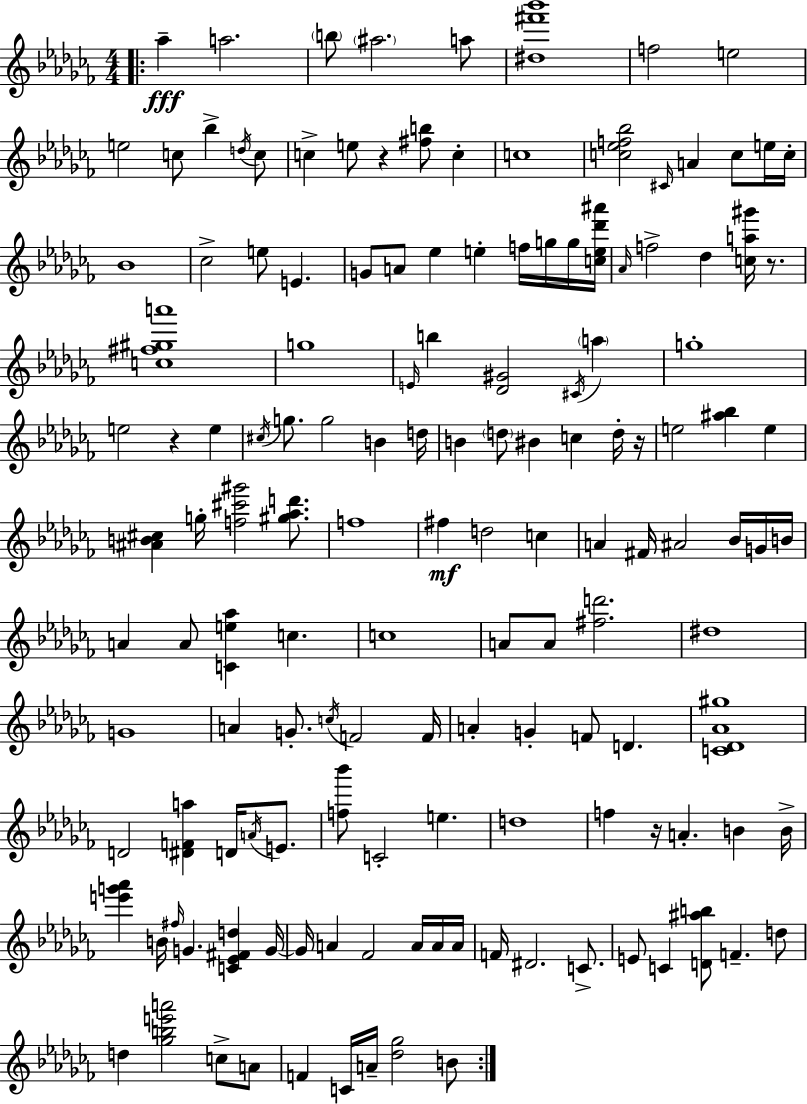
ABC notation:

X:1
T:
M:4/4
L:1/8
K:Abm
|: !fff!!tenuto!a2 =a6 | =b ^a6 =a | [^d^f'b']8 | =f4 =e4 |
=e4 =c !accent!b2 {/=d/2} =c | !accent!=c2 =e z2 [^f=b] .=c2 | =c8 | [=ce=fb]4 {^C/2} =A2 =c =e/2 .=c/2 |
B8 | !accent!c4 =e =E3 | =G =A e2 .=e2 =f/2 =g/2 =g/2 [=c=ed'^a']/2 | {A/2} !accent!=f4 d2 [=c=a^g']/2 z3/2 |
[=c^f^g=a']8 | =g8 | {=E/2} =b2 [D^G]4 {/^C/2} =a2 | .=g8 |
=e4 z2 =e2 | {/^c/2} =g3/2 =g4 =B2 =d/2 | =B2 =d ^B2 =c2 .=d/2 z/2 | =e4 [^ab]2 =e2 |
[^A=B^c]2 .=g/2 [=f^c'^g']4 [^g_a=d']3/2 | =f8 | !mf!^f2 =d4 =c2 | =A2 ^F/2 ^A4 B/2 =G/2 =B/2 |
=A2 =A [=C=e_a]2 =c3 | =c8 | =A =A [^f=d']6 | ^d8 |
=G8 | =A2 .=G3/2 {/=c/2} =F4 =F/2 | .=A2 .=G2 =F =D3 | [=CDA^g]8 |
=D4 [^D=F=a]2 =D/2 {/=A/2} =E3/2 | [=fb'] .=C4 =e3 | =d8 | =f2 z/2 .=A3 =B2 !accent!=B/2 |
[=e'=g'a']2 =B/2 {^f/2} =G3 [=C_E^F=d]2 =G/2- | =G/2 =A2 F4 =A/2 =A/2 =A/2 | =F/2 ^D6 !accent!=C3/2 | =E =C2 [=D^a=b] !tenuto!=F3 =d |
=d2 [g=b=e'=a']4 !accent!=c =A | =F2 =C/2 !tenuto!=A/2 [dg]4 =B :|